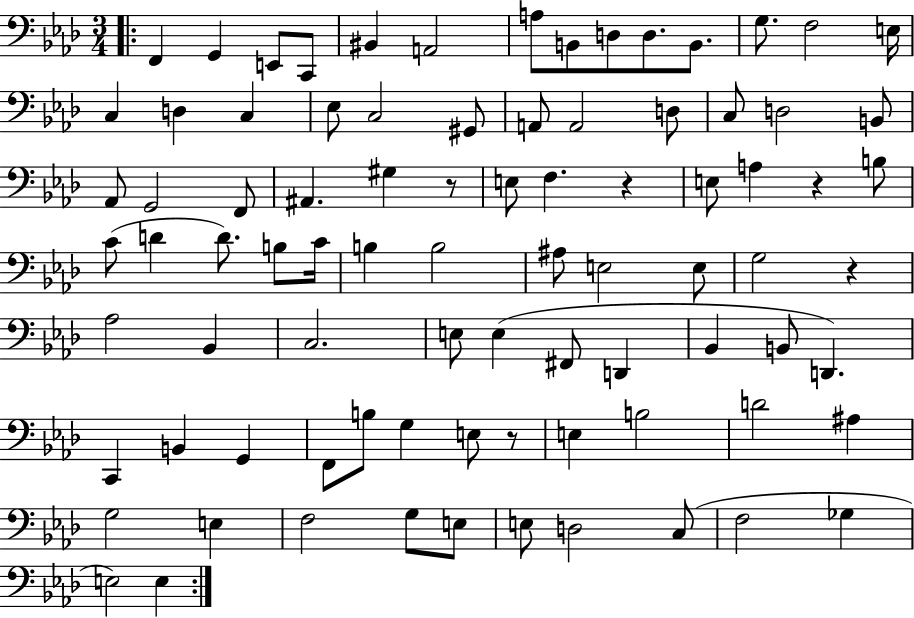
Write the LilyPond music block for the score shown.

{
  \clef bass
  \numericTimeSignature
  \time 3/4
  \key aes \major
  \repeat volta 2 { \bar ".|:" f,4 g,4 e,8 c,8 | bis,4 a,2 | a8 b,8 d8 d8. b,8. | g8. f2 e16 | \break c4 d4 c4 | ees8 c2 gis,8 | a,8 a,2 d8 | c8 d2 b,8 | \break aes,8 g,2 f,8 | ais,4. gis4 r8 | e8 f4. r4 | e8 a4 r4 b8 | \break c'8( d'4 d'8.) b8 c'16 | b4 b2 | ais8 e2 e8 | g2 r4 | \break aes2 bes,4 | c2. | e8 e4( fis,8 d,4 | bes,4 b,8 d,4.) | \break c,4 b,4 g,4 | f,8 b8 g4 e8 r8 | e4 b2 | d'2 ais4 | \break g2 e4 | f2 g8 e8 | e8 d2 c8( | f2 ges4 | \break e2) e4 | }
}